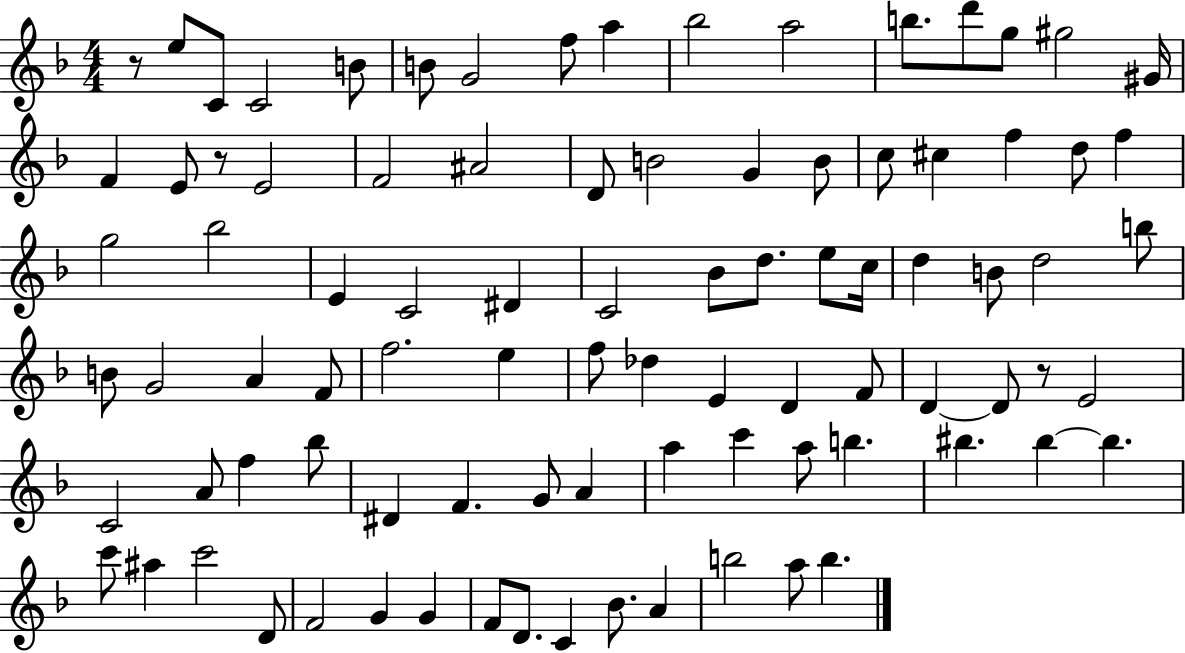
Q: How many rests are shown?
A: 3